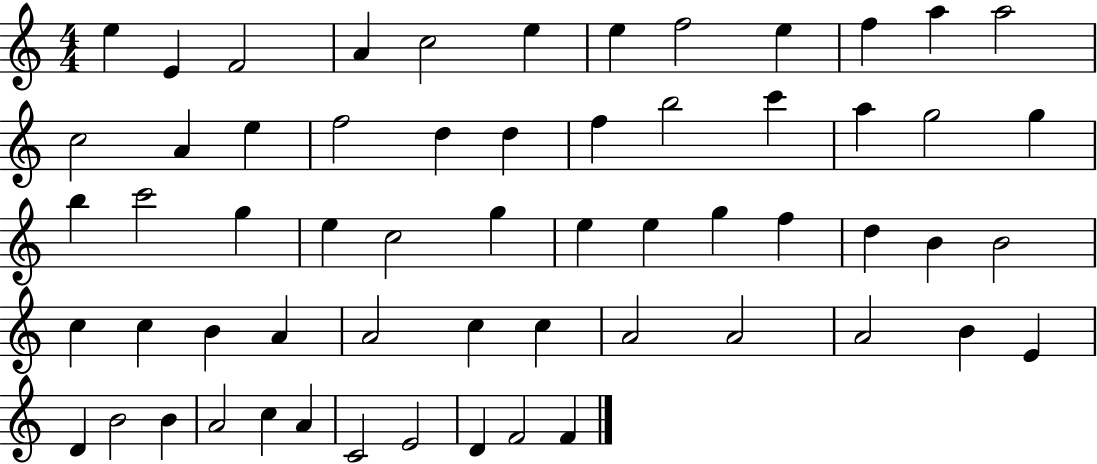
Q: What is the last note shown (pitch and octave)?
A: F4